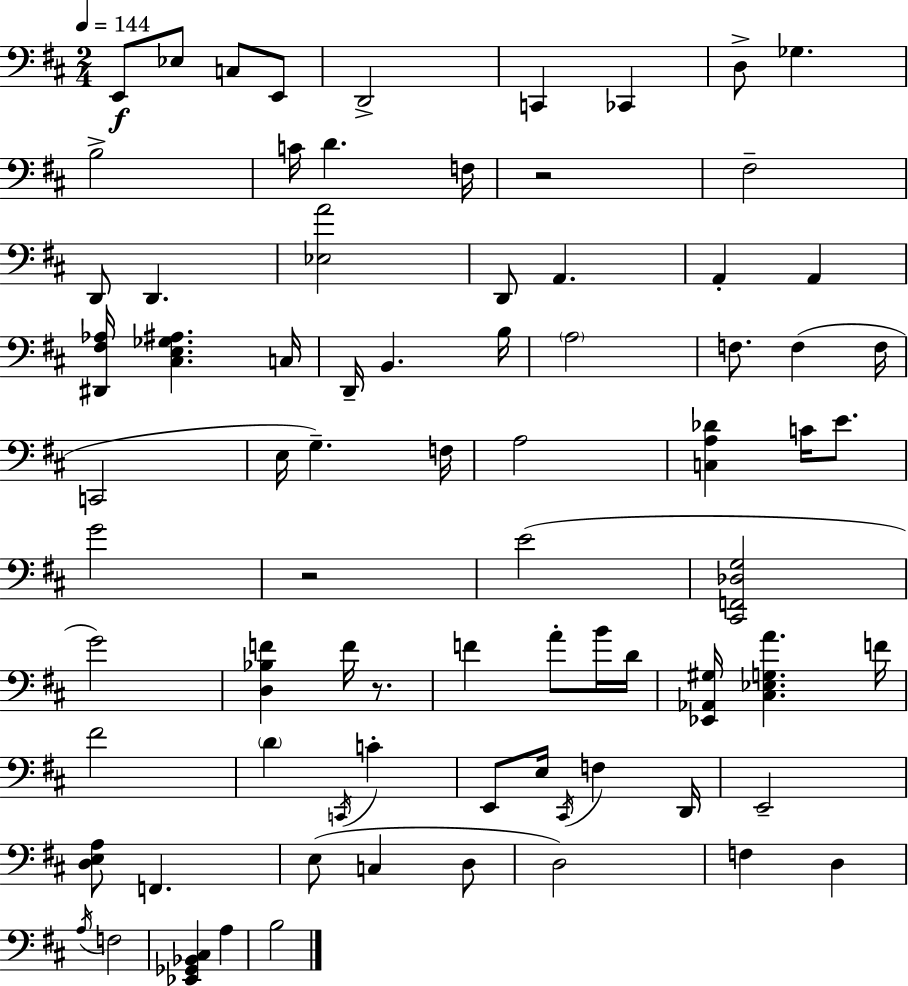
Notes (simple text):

E2/e Eb3/e C3/e E2/e D2/h C2/q Cb2/q D3/e Gb3/q. B3/h C4/s D4/q. F3/s R/h F#3/h D2/e D2/q. [Eb3,A4]/h D2/e A2/q. A2/q A2/q [D#2,F#3,Ab3]/s [C#3,E3,Gb3,A#3]/q. C3/s D2/s B2/q. B3/s A3/h F3/e. F3/q F3/s C2/h E3/s G3/q. F3/s A3/h [C3,A3,Db4]/q C4/s E4/e. G4/h R/h E4/h [C#2,F2,Db3,G3]/h G4/h [D3,Bb3,F4]/q F4/s R/e. F4/q A4/e B4/s D4/s [Eb2,Ab2,G#3]/s [C#3,Eb3,G3,A4]/q. F4/s F#4/h D4/q {C2/s} C4/q E2/e E3/s {C#2/s} F3/q D2/s E2/h [D3,E3,A3]/e F2/q. E3/e C3/q D3/e D3/h F3/q D3/q {A3/s} F3/h [Eb2,Gb2,Bb2,C#3]/q A3/q B3/h